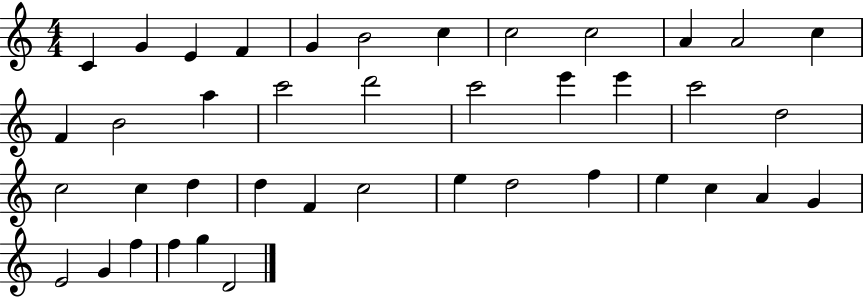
X:1
T:
M:4/4
L:1/8
K:C
C2 G2 E2 F2 | G2 B4 c2 | c4 c4 | A2 A4 c2 |
F2 B4 a2 | c'4 d'4 | c'4 e'2 e'2 | c'4 d4 |
c4 c2 d2 | d2 F2 c4 | e2 d4 f2 | e2 c2 A2 G2 |
E4 G2 f2 | f2 g2 D4 |]